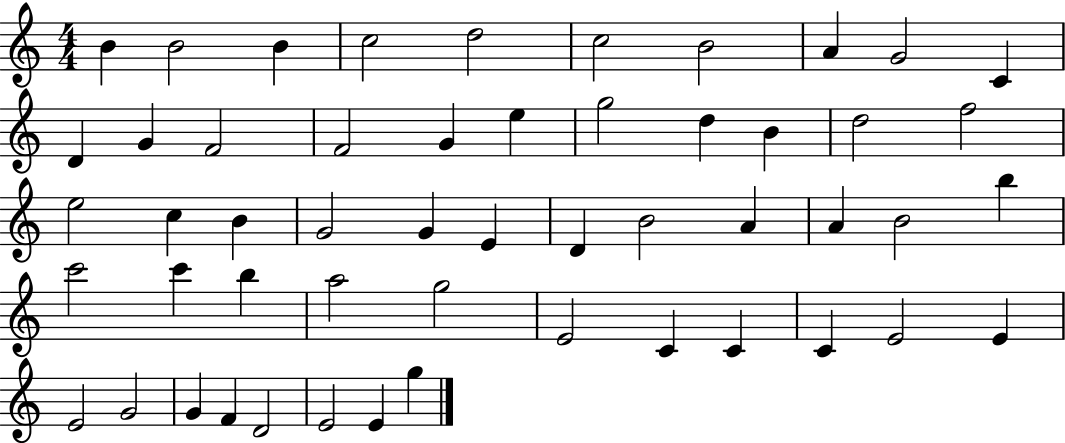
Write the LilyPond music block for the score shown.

{
  \clef treble
  \numericTimeSignature
  \time 4/4
  \key c \major
  b'4 b'2 b'4 | c''2 d''2 | c''2 b'2 | a'4 g'2 c'4 | \break d'4 g'4 f'2 | f'2 g'4 e''4 | g''2 d''4 b'4 | d''2 f''2 | \break e''2 c''4 b'4 | g'2 g'4 e'4 | d'4 b'2 a'4 | a'4 b'2 b''4 | \break c'''2 c'''4 b''4 | a''2 g''2 | e'2 c'4 c'4 | c'4 e'2 e'4 | \break e'2 g'2 | g'4 f'4 d'2 | e'2 e'4 g''4 | \bar "|."
}